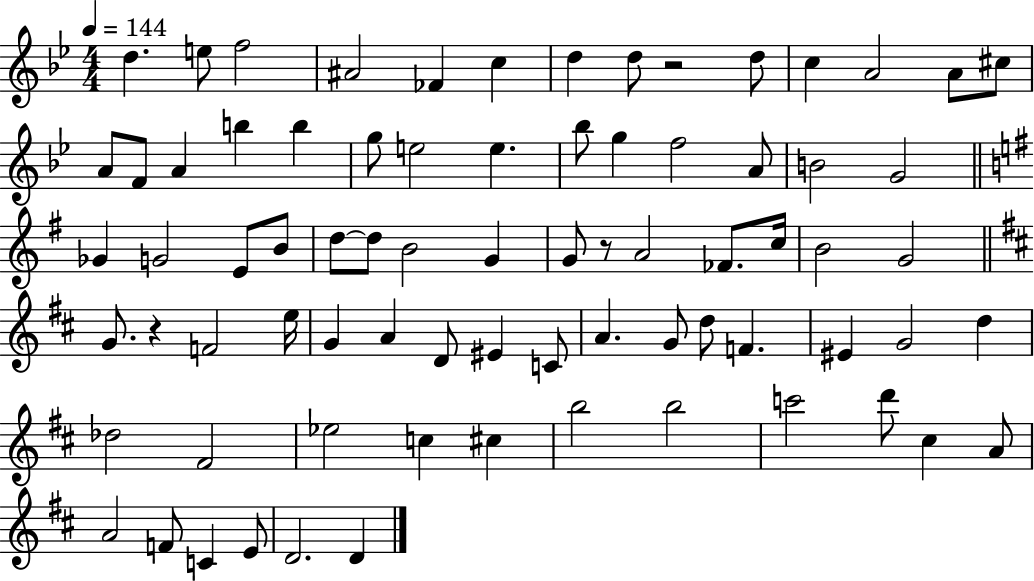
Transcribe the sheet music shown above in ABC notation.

X:1
T:
M:4/4
L:1/8
Q:1/4=144
K:Bb
d3 =e f4 | ^A4 _F2 c2 | d2 d z4 d | c2 A4 A ^c |
A F A2 =b2 =b2 | g =e4 =e3 | b g2 f4 A | =B4 G4 ||
K:Em
_G2 =G4 E B | d- d B4 G2 | G z A4 _F3/2 c/2 | B4 G4 ||
K:D
G3/2 z2 =F4 e/2 | G2 A2 D ^E2 =C | A3 G d =F3 | ^E2 G4 d2 |
_d4 F4 | _e4 =c2 ^c2 | b4 b4 | =c'4 d' ^c2 A |
A4 =F =C2 E | D6 D2 |]